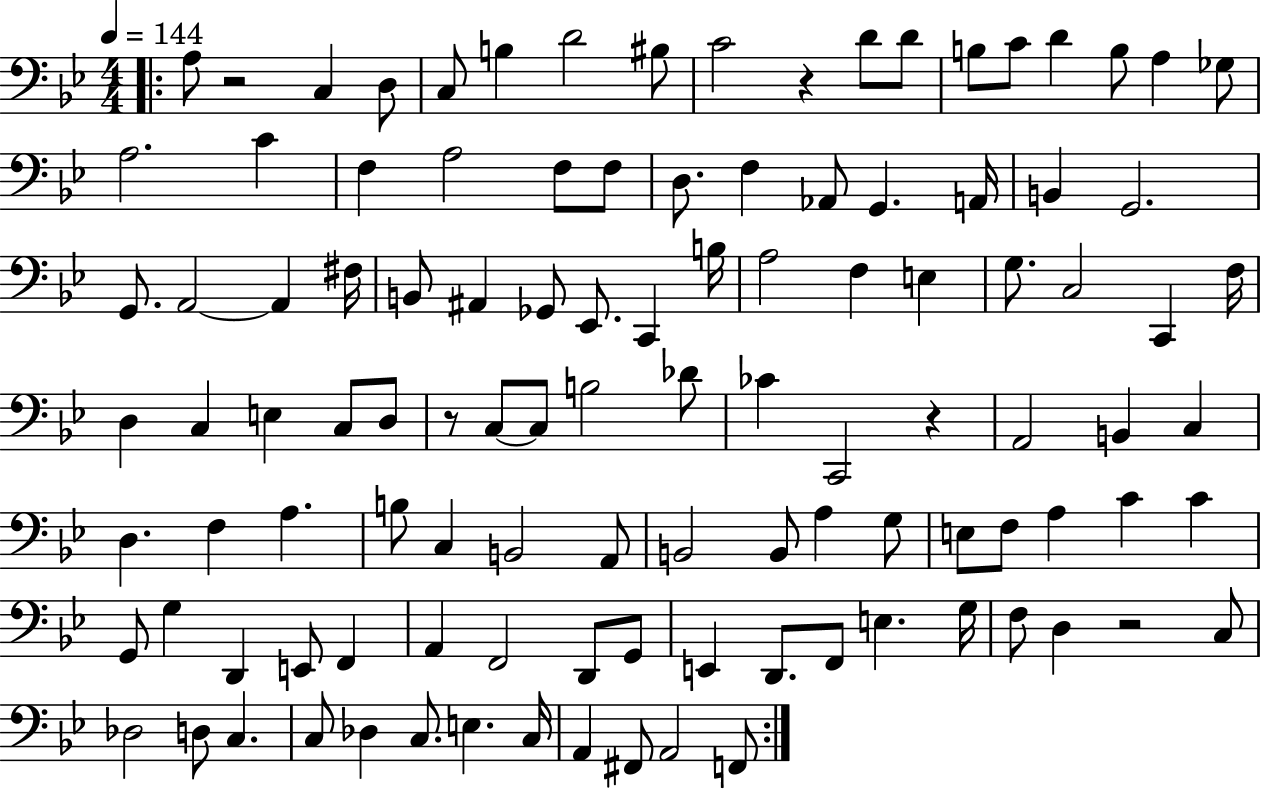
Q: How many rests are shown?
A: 5